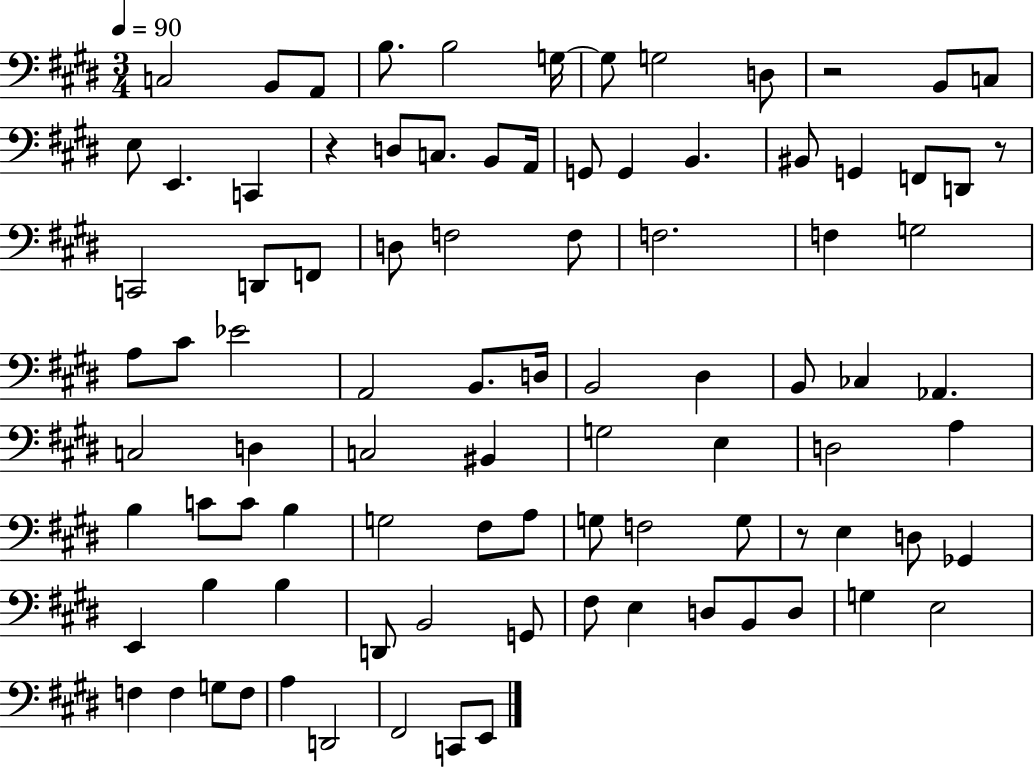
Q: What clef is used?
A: bass